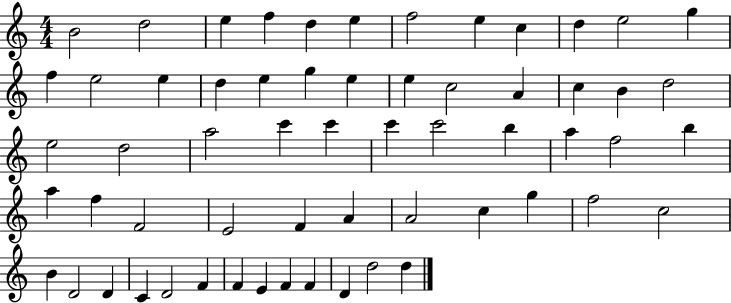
B4/h D5/h E5/q F5/q D5/q E5/q F5/h E5/q C5/q D5/q E5/h G5/q F5/q E5/h E5/q D5/q E5/q G5/q E5/q E5/q C5/h A4/q C5/q B4/q D5/h E5/h D5/h A5/h C6/q C6/q C6/q C6/h B5/q A5/q F5/h B5/q A5/q F5/q F4/h E4/h F4/q A4/q A4/h C5/q G5/q F5/h C5/h B4/q D4/h D4/q C4/q D4/h F4/q F4/q E4/q F4/q F4/q D4/q D5/h D5/q